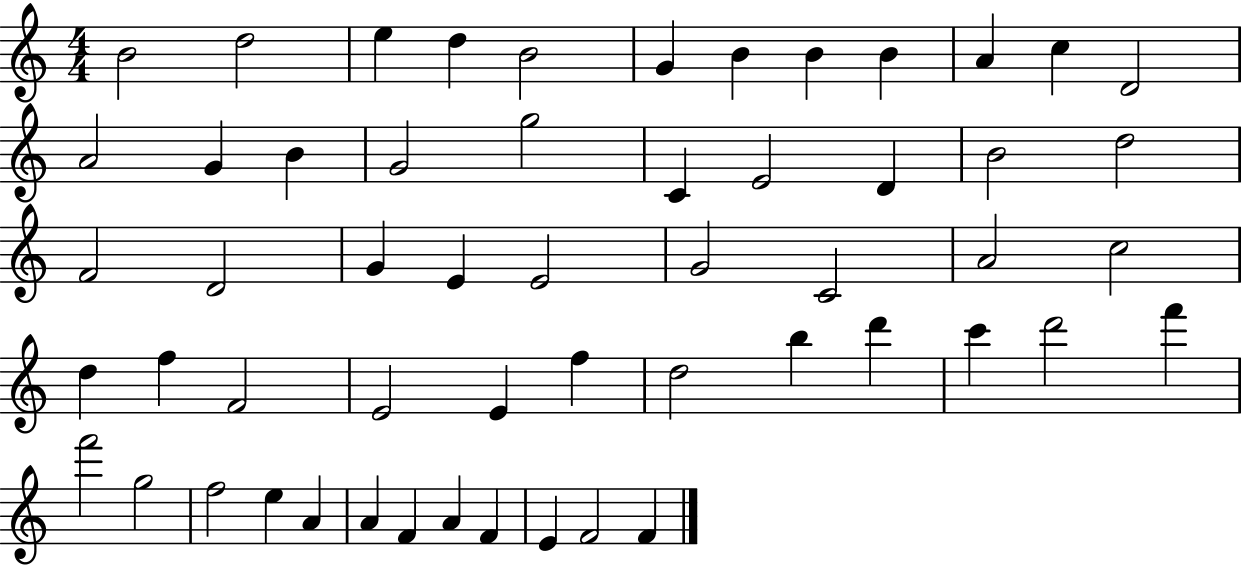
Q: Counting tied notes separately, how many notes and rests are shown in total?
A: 55